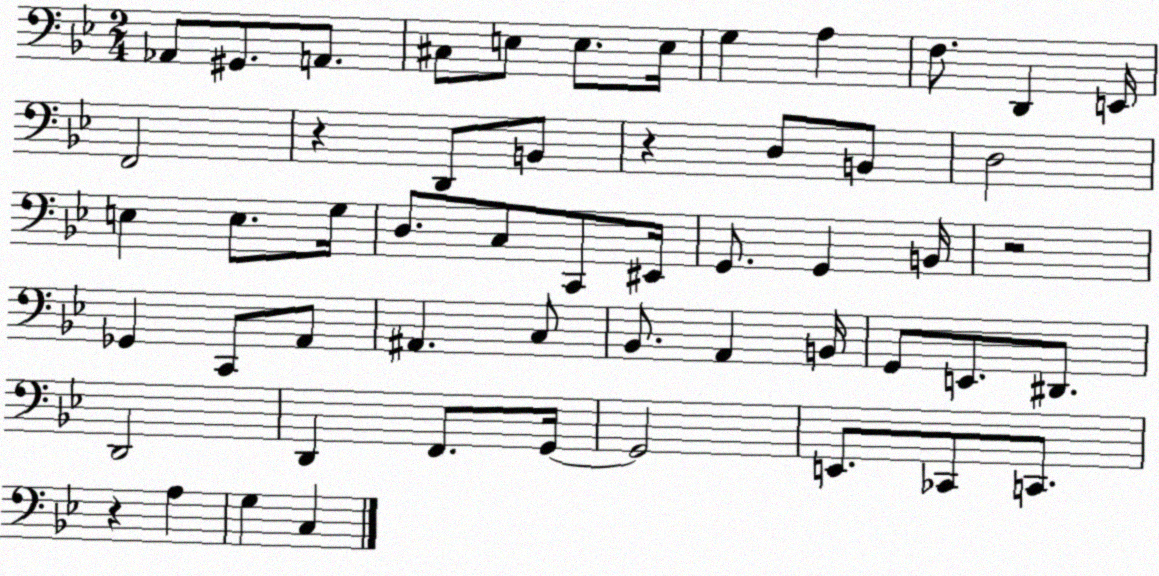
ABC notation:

X:1
T:
M:2/4
L:1/8
K:Bb clef=bass
_A,, ^G,,3/2 =A,,3/2 | ^C, =E, =E,3/2 =E,/2 | G,2 A,2 | F,3/2 D,,2 =E,,/2 |
F,,4 | z2 D,, =B,, | z2 D, =B,, | D,4 |
=E,2 =E,3/2 G,/2 | D,3/2 C, C,, ^E,,/2 | G,,3/2 G,,2 =B,,/2 | z4 |
_G,,2 C,, A,, | ^A,,3 C, | B,,3/2 A,,2 =B,,/2 | G,, =E,,3/2 ^D,,3/2 |
D,,4 | D,,2 F,,3/2 G,,/2- | G,,4 | =E,,3/2 _C,, =C,,3/2 |
z2 A,2 | G,2 C,2 |]